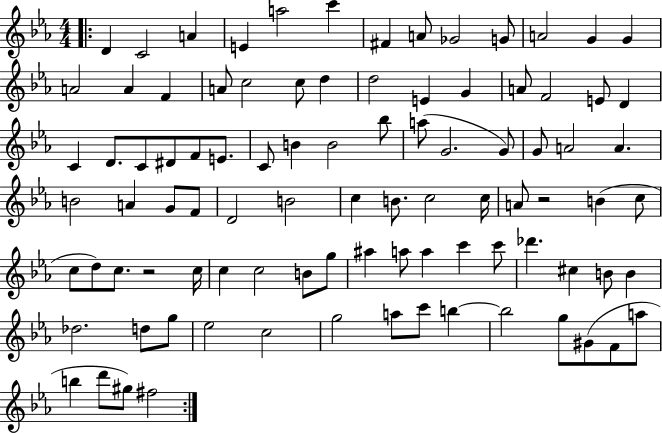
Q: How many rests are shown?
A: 2